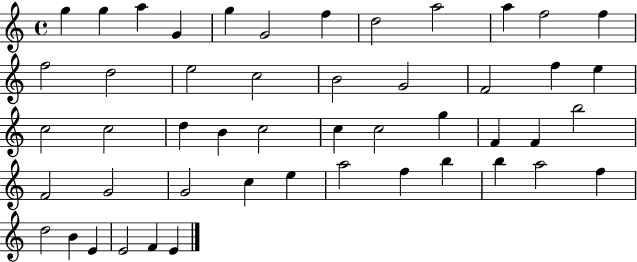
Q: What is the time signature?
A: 4/4